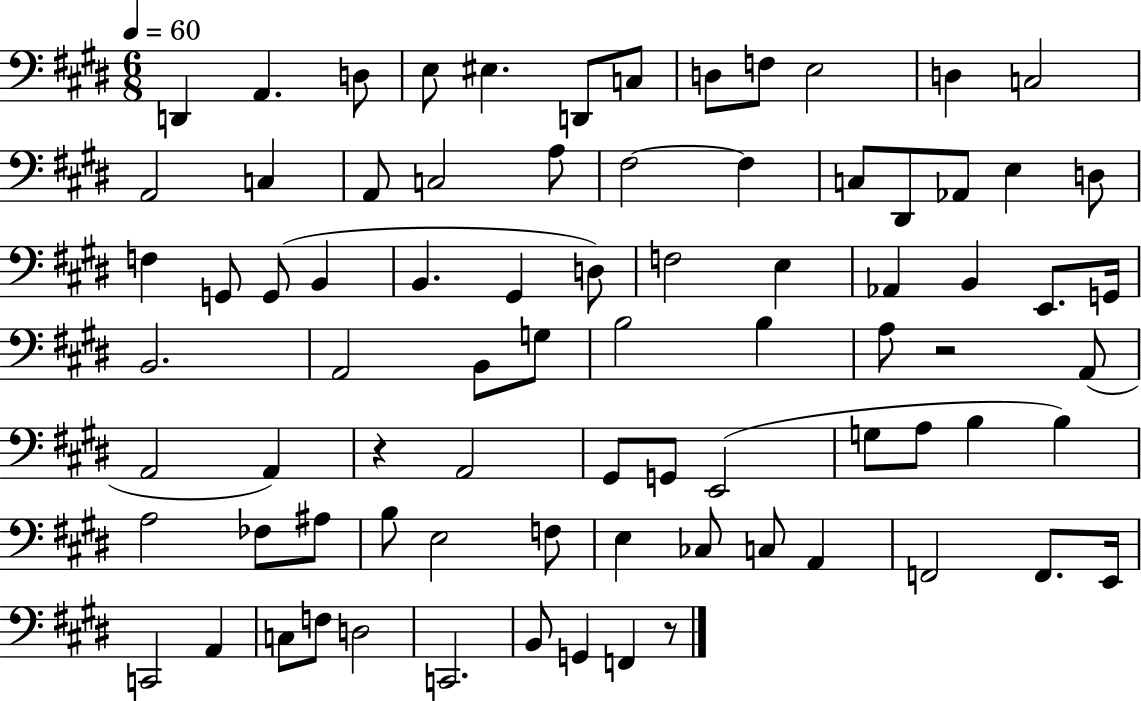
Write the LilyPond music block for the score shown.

{
  \clef bass
  \numericTimeSignature
  \time 6/8
  \key e \major
  \tempo 4 = 60
  d,4 a,4. d8 | e8 eis4. d,8 c8 | d8 f8 e2 | d4 c2 | \break a,2 c4 | a,8 c2 a8 | fis2~ fis4 | c8 dis,8 aes,8 e4 d8 | \break f4 g,8 g,8( b,4 | b,4. gis,4 d8) | f2 e4 | aes,4 b,4 e,8. g,16 | \break b,2. | a,2 b,8 g8 | b2 b4 | a8 r2 a,8( | \break a,2 a,4) | r4 a,2 | gis,8 g,8 e,2( | g8 a8 b4 b4) | \break a2 fes8 ais8 | b8 e2 f8 | e4 ces8 c8 a,4 | f,2 f,8. e,16 | \break c,2 a,4 | c8 f8 d2 | c,2. | b,8 g,4 f,4 r8 | \break \bar "|."
}